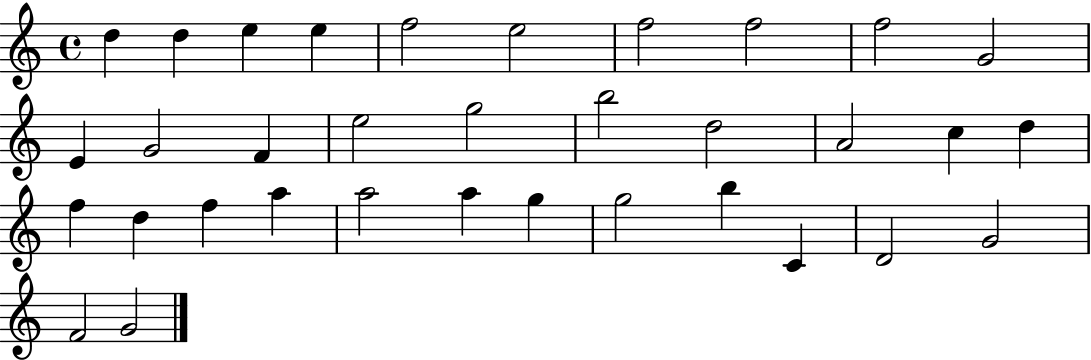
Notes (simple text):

D5/q D5/q E5/q E5/q F5/h E5/h F5/h F5/h F5/h G4/h E4/q G4/h F4/q E5/h G5/h B5/h D5/h A4/h C5/q D5/q F5/q D5/q F5/q A5/q A5/h A5/q G5/q G5/h B5/q C4/q D4/h G4/h F4/h G4/h